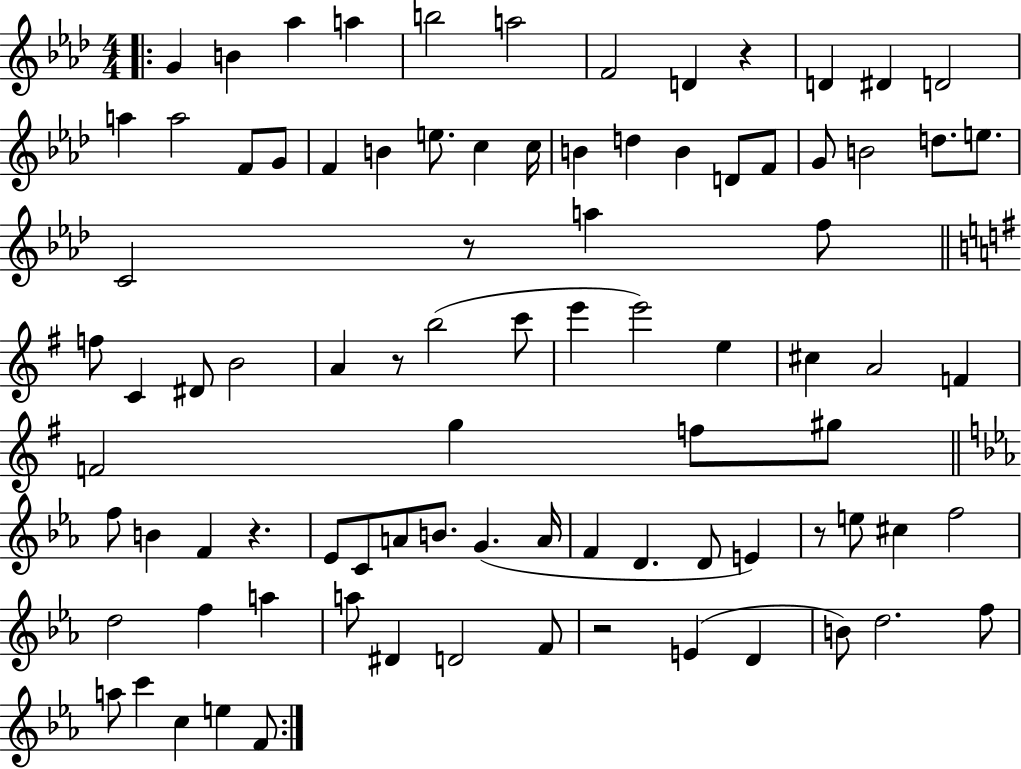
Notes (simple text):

G4/q B4/q Ab5/q A5/q B5/h A5/h F4/h D4/q R/q D4/q D#4/q D4/h A5/q A5/h F4/e G4/e F4/q B4/q E5/e. C5/q C5/s B4/q D5/q B4/q D4/e F4/e G4/e B4/h D5/e. E5/e. C4/h R/e A5/q F5/e F5/e C4/q D#4/e B4/h A4/q R/e B5/h C6/e E6/q E6/h E5/q C#5/q A4/h F4/q F4/h G5/q F5/e G#5/e F5/e B4/q F4/q R/q. Eb4/e C4/e A4/e B4/e. G4/q. A4/s F4/q D4/q. D4/e E4/q R/e E5/e C#5/q F5/h D5/h F5/q A5/q A5/e D#4/q D4/h F4/e R/h E4/q D4/q B4/e D5/h. F5/e A5/e C6/q C5/q E5/q F4/e